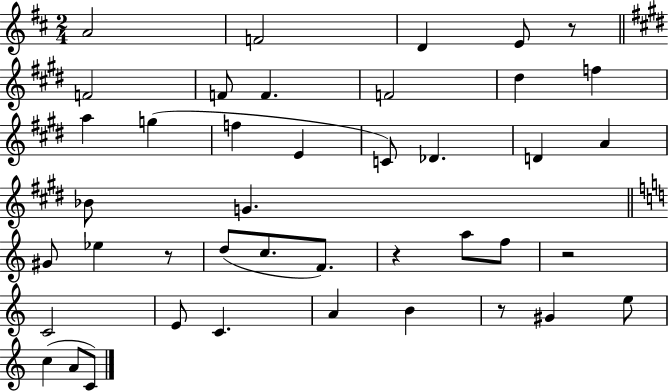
A4/h F4/h D4/q E4/e R/e F4/h F4/e F4/q. F4/h D#5/q F5/q A5/q G5/q F5/q E4/q C4/e Db4/q. D4/q A4/q Bb4/e G4/q. G#4/e Eb5/q R/e D5/e C5/e. F4/e. R/q A5/e F5/e R/h C4/h E4/e C4/q. A4/q B4/q R/e G#4/q E5/e C5/q A4/e C4/e